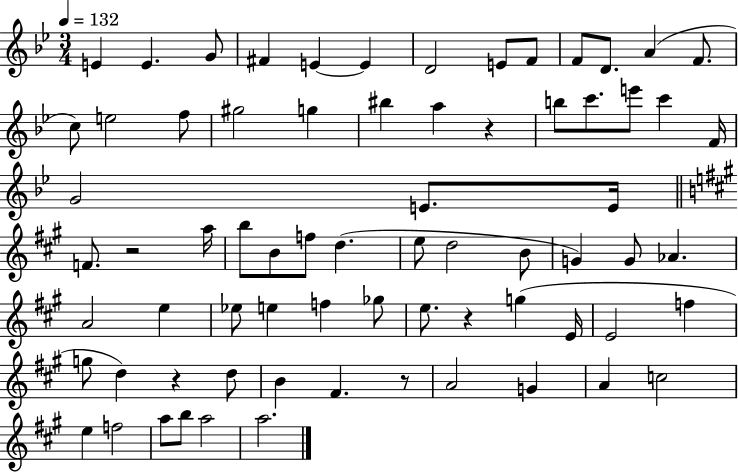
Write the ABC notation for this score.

X:1
T:
M:3/4
L:1/8
Q:1/4=132
K:Bb
=E2 =E3 G | ^F2 =E2- =E2 | D4 =E F | F D3/2 (A2 F3/2 |
c) =e4 f | ^g4 =g2 | ^b2 a2 z2 | =b c'3/2 =e' c'2 F/2 |
G4 =E3/2 =E/2 ||
K:A
=F3/2 z4 a/2 | b B =f (d3 | e d4 B | =G2) =G _A3 |
A4 e2 | _e =e2 =f2 _g | e3/2 z2 (=g2 E/2 | E4 =f2 |
=g d2) z2 d | B2 F3 z | A4 =G2 | A2 =c4 |
e2 =f4 | a b a4 | a6 |]